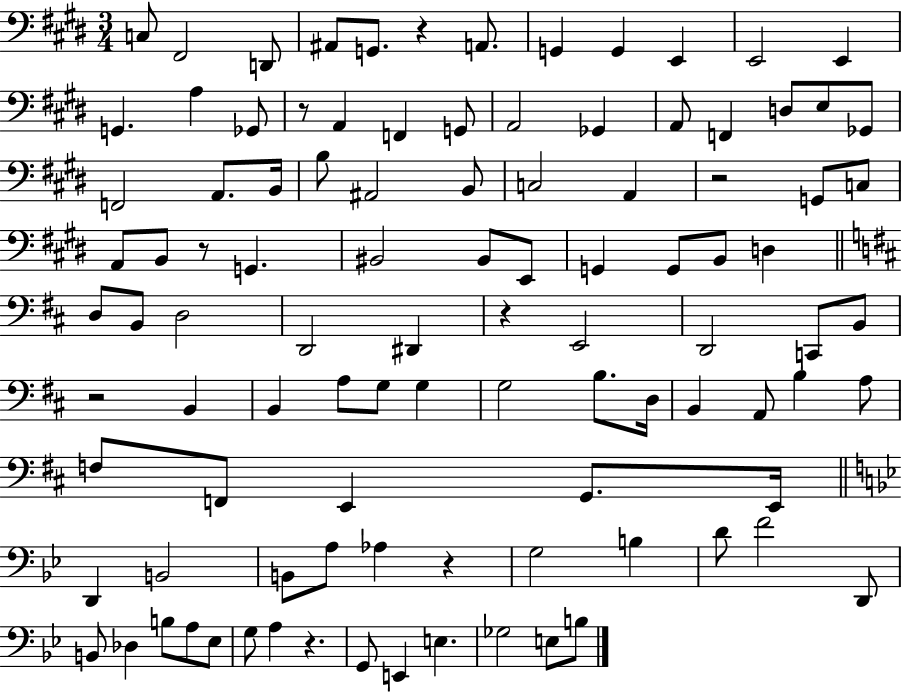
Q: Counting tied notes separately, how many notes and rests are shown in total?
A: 101